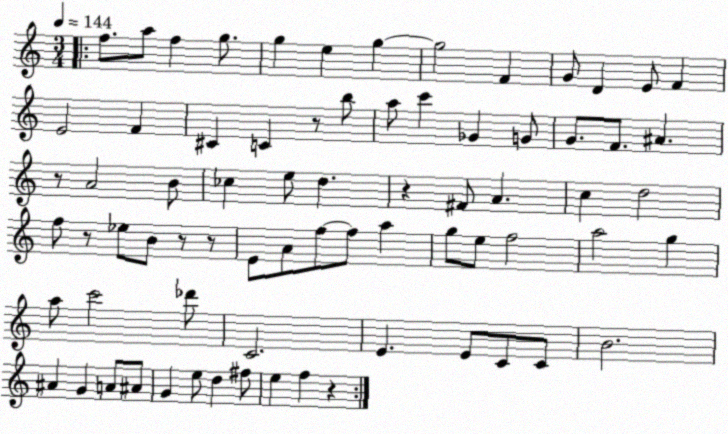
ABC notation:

X:1
T:
M:3/4
L:1/8
Q:1/4=144
K:C
|: f3/2 a f2 g3/2 | g2 e2 g2- | g4 F2 | G D2 E F2 |
E4 F2 | ^C2 =C2 z b | a c'2 _G2 =G | G3/2 F3/2 ^A3 |
z A4 B | _c2 e d3 | z2 ^F A3 | c2 d4 |
f z _e B z z | E A f- f a2 | g e f4 | a4 g2 |
a c'4 _d' | C6 | E3 E C C | B6 |
^A2 G2 =A ^A | G2 e d2 ^f | e2 f2 z2 :|